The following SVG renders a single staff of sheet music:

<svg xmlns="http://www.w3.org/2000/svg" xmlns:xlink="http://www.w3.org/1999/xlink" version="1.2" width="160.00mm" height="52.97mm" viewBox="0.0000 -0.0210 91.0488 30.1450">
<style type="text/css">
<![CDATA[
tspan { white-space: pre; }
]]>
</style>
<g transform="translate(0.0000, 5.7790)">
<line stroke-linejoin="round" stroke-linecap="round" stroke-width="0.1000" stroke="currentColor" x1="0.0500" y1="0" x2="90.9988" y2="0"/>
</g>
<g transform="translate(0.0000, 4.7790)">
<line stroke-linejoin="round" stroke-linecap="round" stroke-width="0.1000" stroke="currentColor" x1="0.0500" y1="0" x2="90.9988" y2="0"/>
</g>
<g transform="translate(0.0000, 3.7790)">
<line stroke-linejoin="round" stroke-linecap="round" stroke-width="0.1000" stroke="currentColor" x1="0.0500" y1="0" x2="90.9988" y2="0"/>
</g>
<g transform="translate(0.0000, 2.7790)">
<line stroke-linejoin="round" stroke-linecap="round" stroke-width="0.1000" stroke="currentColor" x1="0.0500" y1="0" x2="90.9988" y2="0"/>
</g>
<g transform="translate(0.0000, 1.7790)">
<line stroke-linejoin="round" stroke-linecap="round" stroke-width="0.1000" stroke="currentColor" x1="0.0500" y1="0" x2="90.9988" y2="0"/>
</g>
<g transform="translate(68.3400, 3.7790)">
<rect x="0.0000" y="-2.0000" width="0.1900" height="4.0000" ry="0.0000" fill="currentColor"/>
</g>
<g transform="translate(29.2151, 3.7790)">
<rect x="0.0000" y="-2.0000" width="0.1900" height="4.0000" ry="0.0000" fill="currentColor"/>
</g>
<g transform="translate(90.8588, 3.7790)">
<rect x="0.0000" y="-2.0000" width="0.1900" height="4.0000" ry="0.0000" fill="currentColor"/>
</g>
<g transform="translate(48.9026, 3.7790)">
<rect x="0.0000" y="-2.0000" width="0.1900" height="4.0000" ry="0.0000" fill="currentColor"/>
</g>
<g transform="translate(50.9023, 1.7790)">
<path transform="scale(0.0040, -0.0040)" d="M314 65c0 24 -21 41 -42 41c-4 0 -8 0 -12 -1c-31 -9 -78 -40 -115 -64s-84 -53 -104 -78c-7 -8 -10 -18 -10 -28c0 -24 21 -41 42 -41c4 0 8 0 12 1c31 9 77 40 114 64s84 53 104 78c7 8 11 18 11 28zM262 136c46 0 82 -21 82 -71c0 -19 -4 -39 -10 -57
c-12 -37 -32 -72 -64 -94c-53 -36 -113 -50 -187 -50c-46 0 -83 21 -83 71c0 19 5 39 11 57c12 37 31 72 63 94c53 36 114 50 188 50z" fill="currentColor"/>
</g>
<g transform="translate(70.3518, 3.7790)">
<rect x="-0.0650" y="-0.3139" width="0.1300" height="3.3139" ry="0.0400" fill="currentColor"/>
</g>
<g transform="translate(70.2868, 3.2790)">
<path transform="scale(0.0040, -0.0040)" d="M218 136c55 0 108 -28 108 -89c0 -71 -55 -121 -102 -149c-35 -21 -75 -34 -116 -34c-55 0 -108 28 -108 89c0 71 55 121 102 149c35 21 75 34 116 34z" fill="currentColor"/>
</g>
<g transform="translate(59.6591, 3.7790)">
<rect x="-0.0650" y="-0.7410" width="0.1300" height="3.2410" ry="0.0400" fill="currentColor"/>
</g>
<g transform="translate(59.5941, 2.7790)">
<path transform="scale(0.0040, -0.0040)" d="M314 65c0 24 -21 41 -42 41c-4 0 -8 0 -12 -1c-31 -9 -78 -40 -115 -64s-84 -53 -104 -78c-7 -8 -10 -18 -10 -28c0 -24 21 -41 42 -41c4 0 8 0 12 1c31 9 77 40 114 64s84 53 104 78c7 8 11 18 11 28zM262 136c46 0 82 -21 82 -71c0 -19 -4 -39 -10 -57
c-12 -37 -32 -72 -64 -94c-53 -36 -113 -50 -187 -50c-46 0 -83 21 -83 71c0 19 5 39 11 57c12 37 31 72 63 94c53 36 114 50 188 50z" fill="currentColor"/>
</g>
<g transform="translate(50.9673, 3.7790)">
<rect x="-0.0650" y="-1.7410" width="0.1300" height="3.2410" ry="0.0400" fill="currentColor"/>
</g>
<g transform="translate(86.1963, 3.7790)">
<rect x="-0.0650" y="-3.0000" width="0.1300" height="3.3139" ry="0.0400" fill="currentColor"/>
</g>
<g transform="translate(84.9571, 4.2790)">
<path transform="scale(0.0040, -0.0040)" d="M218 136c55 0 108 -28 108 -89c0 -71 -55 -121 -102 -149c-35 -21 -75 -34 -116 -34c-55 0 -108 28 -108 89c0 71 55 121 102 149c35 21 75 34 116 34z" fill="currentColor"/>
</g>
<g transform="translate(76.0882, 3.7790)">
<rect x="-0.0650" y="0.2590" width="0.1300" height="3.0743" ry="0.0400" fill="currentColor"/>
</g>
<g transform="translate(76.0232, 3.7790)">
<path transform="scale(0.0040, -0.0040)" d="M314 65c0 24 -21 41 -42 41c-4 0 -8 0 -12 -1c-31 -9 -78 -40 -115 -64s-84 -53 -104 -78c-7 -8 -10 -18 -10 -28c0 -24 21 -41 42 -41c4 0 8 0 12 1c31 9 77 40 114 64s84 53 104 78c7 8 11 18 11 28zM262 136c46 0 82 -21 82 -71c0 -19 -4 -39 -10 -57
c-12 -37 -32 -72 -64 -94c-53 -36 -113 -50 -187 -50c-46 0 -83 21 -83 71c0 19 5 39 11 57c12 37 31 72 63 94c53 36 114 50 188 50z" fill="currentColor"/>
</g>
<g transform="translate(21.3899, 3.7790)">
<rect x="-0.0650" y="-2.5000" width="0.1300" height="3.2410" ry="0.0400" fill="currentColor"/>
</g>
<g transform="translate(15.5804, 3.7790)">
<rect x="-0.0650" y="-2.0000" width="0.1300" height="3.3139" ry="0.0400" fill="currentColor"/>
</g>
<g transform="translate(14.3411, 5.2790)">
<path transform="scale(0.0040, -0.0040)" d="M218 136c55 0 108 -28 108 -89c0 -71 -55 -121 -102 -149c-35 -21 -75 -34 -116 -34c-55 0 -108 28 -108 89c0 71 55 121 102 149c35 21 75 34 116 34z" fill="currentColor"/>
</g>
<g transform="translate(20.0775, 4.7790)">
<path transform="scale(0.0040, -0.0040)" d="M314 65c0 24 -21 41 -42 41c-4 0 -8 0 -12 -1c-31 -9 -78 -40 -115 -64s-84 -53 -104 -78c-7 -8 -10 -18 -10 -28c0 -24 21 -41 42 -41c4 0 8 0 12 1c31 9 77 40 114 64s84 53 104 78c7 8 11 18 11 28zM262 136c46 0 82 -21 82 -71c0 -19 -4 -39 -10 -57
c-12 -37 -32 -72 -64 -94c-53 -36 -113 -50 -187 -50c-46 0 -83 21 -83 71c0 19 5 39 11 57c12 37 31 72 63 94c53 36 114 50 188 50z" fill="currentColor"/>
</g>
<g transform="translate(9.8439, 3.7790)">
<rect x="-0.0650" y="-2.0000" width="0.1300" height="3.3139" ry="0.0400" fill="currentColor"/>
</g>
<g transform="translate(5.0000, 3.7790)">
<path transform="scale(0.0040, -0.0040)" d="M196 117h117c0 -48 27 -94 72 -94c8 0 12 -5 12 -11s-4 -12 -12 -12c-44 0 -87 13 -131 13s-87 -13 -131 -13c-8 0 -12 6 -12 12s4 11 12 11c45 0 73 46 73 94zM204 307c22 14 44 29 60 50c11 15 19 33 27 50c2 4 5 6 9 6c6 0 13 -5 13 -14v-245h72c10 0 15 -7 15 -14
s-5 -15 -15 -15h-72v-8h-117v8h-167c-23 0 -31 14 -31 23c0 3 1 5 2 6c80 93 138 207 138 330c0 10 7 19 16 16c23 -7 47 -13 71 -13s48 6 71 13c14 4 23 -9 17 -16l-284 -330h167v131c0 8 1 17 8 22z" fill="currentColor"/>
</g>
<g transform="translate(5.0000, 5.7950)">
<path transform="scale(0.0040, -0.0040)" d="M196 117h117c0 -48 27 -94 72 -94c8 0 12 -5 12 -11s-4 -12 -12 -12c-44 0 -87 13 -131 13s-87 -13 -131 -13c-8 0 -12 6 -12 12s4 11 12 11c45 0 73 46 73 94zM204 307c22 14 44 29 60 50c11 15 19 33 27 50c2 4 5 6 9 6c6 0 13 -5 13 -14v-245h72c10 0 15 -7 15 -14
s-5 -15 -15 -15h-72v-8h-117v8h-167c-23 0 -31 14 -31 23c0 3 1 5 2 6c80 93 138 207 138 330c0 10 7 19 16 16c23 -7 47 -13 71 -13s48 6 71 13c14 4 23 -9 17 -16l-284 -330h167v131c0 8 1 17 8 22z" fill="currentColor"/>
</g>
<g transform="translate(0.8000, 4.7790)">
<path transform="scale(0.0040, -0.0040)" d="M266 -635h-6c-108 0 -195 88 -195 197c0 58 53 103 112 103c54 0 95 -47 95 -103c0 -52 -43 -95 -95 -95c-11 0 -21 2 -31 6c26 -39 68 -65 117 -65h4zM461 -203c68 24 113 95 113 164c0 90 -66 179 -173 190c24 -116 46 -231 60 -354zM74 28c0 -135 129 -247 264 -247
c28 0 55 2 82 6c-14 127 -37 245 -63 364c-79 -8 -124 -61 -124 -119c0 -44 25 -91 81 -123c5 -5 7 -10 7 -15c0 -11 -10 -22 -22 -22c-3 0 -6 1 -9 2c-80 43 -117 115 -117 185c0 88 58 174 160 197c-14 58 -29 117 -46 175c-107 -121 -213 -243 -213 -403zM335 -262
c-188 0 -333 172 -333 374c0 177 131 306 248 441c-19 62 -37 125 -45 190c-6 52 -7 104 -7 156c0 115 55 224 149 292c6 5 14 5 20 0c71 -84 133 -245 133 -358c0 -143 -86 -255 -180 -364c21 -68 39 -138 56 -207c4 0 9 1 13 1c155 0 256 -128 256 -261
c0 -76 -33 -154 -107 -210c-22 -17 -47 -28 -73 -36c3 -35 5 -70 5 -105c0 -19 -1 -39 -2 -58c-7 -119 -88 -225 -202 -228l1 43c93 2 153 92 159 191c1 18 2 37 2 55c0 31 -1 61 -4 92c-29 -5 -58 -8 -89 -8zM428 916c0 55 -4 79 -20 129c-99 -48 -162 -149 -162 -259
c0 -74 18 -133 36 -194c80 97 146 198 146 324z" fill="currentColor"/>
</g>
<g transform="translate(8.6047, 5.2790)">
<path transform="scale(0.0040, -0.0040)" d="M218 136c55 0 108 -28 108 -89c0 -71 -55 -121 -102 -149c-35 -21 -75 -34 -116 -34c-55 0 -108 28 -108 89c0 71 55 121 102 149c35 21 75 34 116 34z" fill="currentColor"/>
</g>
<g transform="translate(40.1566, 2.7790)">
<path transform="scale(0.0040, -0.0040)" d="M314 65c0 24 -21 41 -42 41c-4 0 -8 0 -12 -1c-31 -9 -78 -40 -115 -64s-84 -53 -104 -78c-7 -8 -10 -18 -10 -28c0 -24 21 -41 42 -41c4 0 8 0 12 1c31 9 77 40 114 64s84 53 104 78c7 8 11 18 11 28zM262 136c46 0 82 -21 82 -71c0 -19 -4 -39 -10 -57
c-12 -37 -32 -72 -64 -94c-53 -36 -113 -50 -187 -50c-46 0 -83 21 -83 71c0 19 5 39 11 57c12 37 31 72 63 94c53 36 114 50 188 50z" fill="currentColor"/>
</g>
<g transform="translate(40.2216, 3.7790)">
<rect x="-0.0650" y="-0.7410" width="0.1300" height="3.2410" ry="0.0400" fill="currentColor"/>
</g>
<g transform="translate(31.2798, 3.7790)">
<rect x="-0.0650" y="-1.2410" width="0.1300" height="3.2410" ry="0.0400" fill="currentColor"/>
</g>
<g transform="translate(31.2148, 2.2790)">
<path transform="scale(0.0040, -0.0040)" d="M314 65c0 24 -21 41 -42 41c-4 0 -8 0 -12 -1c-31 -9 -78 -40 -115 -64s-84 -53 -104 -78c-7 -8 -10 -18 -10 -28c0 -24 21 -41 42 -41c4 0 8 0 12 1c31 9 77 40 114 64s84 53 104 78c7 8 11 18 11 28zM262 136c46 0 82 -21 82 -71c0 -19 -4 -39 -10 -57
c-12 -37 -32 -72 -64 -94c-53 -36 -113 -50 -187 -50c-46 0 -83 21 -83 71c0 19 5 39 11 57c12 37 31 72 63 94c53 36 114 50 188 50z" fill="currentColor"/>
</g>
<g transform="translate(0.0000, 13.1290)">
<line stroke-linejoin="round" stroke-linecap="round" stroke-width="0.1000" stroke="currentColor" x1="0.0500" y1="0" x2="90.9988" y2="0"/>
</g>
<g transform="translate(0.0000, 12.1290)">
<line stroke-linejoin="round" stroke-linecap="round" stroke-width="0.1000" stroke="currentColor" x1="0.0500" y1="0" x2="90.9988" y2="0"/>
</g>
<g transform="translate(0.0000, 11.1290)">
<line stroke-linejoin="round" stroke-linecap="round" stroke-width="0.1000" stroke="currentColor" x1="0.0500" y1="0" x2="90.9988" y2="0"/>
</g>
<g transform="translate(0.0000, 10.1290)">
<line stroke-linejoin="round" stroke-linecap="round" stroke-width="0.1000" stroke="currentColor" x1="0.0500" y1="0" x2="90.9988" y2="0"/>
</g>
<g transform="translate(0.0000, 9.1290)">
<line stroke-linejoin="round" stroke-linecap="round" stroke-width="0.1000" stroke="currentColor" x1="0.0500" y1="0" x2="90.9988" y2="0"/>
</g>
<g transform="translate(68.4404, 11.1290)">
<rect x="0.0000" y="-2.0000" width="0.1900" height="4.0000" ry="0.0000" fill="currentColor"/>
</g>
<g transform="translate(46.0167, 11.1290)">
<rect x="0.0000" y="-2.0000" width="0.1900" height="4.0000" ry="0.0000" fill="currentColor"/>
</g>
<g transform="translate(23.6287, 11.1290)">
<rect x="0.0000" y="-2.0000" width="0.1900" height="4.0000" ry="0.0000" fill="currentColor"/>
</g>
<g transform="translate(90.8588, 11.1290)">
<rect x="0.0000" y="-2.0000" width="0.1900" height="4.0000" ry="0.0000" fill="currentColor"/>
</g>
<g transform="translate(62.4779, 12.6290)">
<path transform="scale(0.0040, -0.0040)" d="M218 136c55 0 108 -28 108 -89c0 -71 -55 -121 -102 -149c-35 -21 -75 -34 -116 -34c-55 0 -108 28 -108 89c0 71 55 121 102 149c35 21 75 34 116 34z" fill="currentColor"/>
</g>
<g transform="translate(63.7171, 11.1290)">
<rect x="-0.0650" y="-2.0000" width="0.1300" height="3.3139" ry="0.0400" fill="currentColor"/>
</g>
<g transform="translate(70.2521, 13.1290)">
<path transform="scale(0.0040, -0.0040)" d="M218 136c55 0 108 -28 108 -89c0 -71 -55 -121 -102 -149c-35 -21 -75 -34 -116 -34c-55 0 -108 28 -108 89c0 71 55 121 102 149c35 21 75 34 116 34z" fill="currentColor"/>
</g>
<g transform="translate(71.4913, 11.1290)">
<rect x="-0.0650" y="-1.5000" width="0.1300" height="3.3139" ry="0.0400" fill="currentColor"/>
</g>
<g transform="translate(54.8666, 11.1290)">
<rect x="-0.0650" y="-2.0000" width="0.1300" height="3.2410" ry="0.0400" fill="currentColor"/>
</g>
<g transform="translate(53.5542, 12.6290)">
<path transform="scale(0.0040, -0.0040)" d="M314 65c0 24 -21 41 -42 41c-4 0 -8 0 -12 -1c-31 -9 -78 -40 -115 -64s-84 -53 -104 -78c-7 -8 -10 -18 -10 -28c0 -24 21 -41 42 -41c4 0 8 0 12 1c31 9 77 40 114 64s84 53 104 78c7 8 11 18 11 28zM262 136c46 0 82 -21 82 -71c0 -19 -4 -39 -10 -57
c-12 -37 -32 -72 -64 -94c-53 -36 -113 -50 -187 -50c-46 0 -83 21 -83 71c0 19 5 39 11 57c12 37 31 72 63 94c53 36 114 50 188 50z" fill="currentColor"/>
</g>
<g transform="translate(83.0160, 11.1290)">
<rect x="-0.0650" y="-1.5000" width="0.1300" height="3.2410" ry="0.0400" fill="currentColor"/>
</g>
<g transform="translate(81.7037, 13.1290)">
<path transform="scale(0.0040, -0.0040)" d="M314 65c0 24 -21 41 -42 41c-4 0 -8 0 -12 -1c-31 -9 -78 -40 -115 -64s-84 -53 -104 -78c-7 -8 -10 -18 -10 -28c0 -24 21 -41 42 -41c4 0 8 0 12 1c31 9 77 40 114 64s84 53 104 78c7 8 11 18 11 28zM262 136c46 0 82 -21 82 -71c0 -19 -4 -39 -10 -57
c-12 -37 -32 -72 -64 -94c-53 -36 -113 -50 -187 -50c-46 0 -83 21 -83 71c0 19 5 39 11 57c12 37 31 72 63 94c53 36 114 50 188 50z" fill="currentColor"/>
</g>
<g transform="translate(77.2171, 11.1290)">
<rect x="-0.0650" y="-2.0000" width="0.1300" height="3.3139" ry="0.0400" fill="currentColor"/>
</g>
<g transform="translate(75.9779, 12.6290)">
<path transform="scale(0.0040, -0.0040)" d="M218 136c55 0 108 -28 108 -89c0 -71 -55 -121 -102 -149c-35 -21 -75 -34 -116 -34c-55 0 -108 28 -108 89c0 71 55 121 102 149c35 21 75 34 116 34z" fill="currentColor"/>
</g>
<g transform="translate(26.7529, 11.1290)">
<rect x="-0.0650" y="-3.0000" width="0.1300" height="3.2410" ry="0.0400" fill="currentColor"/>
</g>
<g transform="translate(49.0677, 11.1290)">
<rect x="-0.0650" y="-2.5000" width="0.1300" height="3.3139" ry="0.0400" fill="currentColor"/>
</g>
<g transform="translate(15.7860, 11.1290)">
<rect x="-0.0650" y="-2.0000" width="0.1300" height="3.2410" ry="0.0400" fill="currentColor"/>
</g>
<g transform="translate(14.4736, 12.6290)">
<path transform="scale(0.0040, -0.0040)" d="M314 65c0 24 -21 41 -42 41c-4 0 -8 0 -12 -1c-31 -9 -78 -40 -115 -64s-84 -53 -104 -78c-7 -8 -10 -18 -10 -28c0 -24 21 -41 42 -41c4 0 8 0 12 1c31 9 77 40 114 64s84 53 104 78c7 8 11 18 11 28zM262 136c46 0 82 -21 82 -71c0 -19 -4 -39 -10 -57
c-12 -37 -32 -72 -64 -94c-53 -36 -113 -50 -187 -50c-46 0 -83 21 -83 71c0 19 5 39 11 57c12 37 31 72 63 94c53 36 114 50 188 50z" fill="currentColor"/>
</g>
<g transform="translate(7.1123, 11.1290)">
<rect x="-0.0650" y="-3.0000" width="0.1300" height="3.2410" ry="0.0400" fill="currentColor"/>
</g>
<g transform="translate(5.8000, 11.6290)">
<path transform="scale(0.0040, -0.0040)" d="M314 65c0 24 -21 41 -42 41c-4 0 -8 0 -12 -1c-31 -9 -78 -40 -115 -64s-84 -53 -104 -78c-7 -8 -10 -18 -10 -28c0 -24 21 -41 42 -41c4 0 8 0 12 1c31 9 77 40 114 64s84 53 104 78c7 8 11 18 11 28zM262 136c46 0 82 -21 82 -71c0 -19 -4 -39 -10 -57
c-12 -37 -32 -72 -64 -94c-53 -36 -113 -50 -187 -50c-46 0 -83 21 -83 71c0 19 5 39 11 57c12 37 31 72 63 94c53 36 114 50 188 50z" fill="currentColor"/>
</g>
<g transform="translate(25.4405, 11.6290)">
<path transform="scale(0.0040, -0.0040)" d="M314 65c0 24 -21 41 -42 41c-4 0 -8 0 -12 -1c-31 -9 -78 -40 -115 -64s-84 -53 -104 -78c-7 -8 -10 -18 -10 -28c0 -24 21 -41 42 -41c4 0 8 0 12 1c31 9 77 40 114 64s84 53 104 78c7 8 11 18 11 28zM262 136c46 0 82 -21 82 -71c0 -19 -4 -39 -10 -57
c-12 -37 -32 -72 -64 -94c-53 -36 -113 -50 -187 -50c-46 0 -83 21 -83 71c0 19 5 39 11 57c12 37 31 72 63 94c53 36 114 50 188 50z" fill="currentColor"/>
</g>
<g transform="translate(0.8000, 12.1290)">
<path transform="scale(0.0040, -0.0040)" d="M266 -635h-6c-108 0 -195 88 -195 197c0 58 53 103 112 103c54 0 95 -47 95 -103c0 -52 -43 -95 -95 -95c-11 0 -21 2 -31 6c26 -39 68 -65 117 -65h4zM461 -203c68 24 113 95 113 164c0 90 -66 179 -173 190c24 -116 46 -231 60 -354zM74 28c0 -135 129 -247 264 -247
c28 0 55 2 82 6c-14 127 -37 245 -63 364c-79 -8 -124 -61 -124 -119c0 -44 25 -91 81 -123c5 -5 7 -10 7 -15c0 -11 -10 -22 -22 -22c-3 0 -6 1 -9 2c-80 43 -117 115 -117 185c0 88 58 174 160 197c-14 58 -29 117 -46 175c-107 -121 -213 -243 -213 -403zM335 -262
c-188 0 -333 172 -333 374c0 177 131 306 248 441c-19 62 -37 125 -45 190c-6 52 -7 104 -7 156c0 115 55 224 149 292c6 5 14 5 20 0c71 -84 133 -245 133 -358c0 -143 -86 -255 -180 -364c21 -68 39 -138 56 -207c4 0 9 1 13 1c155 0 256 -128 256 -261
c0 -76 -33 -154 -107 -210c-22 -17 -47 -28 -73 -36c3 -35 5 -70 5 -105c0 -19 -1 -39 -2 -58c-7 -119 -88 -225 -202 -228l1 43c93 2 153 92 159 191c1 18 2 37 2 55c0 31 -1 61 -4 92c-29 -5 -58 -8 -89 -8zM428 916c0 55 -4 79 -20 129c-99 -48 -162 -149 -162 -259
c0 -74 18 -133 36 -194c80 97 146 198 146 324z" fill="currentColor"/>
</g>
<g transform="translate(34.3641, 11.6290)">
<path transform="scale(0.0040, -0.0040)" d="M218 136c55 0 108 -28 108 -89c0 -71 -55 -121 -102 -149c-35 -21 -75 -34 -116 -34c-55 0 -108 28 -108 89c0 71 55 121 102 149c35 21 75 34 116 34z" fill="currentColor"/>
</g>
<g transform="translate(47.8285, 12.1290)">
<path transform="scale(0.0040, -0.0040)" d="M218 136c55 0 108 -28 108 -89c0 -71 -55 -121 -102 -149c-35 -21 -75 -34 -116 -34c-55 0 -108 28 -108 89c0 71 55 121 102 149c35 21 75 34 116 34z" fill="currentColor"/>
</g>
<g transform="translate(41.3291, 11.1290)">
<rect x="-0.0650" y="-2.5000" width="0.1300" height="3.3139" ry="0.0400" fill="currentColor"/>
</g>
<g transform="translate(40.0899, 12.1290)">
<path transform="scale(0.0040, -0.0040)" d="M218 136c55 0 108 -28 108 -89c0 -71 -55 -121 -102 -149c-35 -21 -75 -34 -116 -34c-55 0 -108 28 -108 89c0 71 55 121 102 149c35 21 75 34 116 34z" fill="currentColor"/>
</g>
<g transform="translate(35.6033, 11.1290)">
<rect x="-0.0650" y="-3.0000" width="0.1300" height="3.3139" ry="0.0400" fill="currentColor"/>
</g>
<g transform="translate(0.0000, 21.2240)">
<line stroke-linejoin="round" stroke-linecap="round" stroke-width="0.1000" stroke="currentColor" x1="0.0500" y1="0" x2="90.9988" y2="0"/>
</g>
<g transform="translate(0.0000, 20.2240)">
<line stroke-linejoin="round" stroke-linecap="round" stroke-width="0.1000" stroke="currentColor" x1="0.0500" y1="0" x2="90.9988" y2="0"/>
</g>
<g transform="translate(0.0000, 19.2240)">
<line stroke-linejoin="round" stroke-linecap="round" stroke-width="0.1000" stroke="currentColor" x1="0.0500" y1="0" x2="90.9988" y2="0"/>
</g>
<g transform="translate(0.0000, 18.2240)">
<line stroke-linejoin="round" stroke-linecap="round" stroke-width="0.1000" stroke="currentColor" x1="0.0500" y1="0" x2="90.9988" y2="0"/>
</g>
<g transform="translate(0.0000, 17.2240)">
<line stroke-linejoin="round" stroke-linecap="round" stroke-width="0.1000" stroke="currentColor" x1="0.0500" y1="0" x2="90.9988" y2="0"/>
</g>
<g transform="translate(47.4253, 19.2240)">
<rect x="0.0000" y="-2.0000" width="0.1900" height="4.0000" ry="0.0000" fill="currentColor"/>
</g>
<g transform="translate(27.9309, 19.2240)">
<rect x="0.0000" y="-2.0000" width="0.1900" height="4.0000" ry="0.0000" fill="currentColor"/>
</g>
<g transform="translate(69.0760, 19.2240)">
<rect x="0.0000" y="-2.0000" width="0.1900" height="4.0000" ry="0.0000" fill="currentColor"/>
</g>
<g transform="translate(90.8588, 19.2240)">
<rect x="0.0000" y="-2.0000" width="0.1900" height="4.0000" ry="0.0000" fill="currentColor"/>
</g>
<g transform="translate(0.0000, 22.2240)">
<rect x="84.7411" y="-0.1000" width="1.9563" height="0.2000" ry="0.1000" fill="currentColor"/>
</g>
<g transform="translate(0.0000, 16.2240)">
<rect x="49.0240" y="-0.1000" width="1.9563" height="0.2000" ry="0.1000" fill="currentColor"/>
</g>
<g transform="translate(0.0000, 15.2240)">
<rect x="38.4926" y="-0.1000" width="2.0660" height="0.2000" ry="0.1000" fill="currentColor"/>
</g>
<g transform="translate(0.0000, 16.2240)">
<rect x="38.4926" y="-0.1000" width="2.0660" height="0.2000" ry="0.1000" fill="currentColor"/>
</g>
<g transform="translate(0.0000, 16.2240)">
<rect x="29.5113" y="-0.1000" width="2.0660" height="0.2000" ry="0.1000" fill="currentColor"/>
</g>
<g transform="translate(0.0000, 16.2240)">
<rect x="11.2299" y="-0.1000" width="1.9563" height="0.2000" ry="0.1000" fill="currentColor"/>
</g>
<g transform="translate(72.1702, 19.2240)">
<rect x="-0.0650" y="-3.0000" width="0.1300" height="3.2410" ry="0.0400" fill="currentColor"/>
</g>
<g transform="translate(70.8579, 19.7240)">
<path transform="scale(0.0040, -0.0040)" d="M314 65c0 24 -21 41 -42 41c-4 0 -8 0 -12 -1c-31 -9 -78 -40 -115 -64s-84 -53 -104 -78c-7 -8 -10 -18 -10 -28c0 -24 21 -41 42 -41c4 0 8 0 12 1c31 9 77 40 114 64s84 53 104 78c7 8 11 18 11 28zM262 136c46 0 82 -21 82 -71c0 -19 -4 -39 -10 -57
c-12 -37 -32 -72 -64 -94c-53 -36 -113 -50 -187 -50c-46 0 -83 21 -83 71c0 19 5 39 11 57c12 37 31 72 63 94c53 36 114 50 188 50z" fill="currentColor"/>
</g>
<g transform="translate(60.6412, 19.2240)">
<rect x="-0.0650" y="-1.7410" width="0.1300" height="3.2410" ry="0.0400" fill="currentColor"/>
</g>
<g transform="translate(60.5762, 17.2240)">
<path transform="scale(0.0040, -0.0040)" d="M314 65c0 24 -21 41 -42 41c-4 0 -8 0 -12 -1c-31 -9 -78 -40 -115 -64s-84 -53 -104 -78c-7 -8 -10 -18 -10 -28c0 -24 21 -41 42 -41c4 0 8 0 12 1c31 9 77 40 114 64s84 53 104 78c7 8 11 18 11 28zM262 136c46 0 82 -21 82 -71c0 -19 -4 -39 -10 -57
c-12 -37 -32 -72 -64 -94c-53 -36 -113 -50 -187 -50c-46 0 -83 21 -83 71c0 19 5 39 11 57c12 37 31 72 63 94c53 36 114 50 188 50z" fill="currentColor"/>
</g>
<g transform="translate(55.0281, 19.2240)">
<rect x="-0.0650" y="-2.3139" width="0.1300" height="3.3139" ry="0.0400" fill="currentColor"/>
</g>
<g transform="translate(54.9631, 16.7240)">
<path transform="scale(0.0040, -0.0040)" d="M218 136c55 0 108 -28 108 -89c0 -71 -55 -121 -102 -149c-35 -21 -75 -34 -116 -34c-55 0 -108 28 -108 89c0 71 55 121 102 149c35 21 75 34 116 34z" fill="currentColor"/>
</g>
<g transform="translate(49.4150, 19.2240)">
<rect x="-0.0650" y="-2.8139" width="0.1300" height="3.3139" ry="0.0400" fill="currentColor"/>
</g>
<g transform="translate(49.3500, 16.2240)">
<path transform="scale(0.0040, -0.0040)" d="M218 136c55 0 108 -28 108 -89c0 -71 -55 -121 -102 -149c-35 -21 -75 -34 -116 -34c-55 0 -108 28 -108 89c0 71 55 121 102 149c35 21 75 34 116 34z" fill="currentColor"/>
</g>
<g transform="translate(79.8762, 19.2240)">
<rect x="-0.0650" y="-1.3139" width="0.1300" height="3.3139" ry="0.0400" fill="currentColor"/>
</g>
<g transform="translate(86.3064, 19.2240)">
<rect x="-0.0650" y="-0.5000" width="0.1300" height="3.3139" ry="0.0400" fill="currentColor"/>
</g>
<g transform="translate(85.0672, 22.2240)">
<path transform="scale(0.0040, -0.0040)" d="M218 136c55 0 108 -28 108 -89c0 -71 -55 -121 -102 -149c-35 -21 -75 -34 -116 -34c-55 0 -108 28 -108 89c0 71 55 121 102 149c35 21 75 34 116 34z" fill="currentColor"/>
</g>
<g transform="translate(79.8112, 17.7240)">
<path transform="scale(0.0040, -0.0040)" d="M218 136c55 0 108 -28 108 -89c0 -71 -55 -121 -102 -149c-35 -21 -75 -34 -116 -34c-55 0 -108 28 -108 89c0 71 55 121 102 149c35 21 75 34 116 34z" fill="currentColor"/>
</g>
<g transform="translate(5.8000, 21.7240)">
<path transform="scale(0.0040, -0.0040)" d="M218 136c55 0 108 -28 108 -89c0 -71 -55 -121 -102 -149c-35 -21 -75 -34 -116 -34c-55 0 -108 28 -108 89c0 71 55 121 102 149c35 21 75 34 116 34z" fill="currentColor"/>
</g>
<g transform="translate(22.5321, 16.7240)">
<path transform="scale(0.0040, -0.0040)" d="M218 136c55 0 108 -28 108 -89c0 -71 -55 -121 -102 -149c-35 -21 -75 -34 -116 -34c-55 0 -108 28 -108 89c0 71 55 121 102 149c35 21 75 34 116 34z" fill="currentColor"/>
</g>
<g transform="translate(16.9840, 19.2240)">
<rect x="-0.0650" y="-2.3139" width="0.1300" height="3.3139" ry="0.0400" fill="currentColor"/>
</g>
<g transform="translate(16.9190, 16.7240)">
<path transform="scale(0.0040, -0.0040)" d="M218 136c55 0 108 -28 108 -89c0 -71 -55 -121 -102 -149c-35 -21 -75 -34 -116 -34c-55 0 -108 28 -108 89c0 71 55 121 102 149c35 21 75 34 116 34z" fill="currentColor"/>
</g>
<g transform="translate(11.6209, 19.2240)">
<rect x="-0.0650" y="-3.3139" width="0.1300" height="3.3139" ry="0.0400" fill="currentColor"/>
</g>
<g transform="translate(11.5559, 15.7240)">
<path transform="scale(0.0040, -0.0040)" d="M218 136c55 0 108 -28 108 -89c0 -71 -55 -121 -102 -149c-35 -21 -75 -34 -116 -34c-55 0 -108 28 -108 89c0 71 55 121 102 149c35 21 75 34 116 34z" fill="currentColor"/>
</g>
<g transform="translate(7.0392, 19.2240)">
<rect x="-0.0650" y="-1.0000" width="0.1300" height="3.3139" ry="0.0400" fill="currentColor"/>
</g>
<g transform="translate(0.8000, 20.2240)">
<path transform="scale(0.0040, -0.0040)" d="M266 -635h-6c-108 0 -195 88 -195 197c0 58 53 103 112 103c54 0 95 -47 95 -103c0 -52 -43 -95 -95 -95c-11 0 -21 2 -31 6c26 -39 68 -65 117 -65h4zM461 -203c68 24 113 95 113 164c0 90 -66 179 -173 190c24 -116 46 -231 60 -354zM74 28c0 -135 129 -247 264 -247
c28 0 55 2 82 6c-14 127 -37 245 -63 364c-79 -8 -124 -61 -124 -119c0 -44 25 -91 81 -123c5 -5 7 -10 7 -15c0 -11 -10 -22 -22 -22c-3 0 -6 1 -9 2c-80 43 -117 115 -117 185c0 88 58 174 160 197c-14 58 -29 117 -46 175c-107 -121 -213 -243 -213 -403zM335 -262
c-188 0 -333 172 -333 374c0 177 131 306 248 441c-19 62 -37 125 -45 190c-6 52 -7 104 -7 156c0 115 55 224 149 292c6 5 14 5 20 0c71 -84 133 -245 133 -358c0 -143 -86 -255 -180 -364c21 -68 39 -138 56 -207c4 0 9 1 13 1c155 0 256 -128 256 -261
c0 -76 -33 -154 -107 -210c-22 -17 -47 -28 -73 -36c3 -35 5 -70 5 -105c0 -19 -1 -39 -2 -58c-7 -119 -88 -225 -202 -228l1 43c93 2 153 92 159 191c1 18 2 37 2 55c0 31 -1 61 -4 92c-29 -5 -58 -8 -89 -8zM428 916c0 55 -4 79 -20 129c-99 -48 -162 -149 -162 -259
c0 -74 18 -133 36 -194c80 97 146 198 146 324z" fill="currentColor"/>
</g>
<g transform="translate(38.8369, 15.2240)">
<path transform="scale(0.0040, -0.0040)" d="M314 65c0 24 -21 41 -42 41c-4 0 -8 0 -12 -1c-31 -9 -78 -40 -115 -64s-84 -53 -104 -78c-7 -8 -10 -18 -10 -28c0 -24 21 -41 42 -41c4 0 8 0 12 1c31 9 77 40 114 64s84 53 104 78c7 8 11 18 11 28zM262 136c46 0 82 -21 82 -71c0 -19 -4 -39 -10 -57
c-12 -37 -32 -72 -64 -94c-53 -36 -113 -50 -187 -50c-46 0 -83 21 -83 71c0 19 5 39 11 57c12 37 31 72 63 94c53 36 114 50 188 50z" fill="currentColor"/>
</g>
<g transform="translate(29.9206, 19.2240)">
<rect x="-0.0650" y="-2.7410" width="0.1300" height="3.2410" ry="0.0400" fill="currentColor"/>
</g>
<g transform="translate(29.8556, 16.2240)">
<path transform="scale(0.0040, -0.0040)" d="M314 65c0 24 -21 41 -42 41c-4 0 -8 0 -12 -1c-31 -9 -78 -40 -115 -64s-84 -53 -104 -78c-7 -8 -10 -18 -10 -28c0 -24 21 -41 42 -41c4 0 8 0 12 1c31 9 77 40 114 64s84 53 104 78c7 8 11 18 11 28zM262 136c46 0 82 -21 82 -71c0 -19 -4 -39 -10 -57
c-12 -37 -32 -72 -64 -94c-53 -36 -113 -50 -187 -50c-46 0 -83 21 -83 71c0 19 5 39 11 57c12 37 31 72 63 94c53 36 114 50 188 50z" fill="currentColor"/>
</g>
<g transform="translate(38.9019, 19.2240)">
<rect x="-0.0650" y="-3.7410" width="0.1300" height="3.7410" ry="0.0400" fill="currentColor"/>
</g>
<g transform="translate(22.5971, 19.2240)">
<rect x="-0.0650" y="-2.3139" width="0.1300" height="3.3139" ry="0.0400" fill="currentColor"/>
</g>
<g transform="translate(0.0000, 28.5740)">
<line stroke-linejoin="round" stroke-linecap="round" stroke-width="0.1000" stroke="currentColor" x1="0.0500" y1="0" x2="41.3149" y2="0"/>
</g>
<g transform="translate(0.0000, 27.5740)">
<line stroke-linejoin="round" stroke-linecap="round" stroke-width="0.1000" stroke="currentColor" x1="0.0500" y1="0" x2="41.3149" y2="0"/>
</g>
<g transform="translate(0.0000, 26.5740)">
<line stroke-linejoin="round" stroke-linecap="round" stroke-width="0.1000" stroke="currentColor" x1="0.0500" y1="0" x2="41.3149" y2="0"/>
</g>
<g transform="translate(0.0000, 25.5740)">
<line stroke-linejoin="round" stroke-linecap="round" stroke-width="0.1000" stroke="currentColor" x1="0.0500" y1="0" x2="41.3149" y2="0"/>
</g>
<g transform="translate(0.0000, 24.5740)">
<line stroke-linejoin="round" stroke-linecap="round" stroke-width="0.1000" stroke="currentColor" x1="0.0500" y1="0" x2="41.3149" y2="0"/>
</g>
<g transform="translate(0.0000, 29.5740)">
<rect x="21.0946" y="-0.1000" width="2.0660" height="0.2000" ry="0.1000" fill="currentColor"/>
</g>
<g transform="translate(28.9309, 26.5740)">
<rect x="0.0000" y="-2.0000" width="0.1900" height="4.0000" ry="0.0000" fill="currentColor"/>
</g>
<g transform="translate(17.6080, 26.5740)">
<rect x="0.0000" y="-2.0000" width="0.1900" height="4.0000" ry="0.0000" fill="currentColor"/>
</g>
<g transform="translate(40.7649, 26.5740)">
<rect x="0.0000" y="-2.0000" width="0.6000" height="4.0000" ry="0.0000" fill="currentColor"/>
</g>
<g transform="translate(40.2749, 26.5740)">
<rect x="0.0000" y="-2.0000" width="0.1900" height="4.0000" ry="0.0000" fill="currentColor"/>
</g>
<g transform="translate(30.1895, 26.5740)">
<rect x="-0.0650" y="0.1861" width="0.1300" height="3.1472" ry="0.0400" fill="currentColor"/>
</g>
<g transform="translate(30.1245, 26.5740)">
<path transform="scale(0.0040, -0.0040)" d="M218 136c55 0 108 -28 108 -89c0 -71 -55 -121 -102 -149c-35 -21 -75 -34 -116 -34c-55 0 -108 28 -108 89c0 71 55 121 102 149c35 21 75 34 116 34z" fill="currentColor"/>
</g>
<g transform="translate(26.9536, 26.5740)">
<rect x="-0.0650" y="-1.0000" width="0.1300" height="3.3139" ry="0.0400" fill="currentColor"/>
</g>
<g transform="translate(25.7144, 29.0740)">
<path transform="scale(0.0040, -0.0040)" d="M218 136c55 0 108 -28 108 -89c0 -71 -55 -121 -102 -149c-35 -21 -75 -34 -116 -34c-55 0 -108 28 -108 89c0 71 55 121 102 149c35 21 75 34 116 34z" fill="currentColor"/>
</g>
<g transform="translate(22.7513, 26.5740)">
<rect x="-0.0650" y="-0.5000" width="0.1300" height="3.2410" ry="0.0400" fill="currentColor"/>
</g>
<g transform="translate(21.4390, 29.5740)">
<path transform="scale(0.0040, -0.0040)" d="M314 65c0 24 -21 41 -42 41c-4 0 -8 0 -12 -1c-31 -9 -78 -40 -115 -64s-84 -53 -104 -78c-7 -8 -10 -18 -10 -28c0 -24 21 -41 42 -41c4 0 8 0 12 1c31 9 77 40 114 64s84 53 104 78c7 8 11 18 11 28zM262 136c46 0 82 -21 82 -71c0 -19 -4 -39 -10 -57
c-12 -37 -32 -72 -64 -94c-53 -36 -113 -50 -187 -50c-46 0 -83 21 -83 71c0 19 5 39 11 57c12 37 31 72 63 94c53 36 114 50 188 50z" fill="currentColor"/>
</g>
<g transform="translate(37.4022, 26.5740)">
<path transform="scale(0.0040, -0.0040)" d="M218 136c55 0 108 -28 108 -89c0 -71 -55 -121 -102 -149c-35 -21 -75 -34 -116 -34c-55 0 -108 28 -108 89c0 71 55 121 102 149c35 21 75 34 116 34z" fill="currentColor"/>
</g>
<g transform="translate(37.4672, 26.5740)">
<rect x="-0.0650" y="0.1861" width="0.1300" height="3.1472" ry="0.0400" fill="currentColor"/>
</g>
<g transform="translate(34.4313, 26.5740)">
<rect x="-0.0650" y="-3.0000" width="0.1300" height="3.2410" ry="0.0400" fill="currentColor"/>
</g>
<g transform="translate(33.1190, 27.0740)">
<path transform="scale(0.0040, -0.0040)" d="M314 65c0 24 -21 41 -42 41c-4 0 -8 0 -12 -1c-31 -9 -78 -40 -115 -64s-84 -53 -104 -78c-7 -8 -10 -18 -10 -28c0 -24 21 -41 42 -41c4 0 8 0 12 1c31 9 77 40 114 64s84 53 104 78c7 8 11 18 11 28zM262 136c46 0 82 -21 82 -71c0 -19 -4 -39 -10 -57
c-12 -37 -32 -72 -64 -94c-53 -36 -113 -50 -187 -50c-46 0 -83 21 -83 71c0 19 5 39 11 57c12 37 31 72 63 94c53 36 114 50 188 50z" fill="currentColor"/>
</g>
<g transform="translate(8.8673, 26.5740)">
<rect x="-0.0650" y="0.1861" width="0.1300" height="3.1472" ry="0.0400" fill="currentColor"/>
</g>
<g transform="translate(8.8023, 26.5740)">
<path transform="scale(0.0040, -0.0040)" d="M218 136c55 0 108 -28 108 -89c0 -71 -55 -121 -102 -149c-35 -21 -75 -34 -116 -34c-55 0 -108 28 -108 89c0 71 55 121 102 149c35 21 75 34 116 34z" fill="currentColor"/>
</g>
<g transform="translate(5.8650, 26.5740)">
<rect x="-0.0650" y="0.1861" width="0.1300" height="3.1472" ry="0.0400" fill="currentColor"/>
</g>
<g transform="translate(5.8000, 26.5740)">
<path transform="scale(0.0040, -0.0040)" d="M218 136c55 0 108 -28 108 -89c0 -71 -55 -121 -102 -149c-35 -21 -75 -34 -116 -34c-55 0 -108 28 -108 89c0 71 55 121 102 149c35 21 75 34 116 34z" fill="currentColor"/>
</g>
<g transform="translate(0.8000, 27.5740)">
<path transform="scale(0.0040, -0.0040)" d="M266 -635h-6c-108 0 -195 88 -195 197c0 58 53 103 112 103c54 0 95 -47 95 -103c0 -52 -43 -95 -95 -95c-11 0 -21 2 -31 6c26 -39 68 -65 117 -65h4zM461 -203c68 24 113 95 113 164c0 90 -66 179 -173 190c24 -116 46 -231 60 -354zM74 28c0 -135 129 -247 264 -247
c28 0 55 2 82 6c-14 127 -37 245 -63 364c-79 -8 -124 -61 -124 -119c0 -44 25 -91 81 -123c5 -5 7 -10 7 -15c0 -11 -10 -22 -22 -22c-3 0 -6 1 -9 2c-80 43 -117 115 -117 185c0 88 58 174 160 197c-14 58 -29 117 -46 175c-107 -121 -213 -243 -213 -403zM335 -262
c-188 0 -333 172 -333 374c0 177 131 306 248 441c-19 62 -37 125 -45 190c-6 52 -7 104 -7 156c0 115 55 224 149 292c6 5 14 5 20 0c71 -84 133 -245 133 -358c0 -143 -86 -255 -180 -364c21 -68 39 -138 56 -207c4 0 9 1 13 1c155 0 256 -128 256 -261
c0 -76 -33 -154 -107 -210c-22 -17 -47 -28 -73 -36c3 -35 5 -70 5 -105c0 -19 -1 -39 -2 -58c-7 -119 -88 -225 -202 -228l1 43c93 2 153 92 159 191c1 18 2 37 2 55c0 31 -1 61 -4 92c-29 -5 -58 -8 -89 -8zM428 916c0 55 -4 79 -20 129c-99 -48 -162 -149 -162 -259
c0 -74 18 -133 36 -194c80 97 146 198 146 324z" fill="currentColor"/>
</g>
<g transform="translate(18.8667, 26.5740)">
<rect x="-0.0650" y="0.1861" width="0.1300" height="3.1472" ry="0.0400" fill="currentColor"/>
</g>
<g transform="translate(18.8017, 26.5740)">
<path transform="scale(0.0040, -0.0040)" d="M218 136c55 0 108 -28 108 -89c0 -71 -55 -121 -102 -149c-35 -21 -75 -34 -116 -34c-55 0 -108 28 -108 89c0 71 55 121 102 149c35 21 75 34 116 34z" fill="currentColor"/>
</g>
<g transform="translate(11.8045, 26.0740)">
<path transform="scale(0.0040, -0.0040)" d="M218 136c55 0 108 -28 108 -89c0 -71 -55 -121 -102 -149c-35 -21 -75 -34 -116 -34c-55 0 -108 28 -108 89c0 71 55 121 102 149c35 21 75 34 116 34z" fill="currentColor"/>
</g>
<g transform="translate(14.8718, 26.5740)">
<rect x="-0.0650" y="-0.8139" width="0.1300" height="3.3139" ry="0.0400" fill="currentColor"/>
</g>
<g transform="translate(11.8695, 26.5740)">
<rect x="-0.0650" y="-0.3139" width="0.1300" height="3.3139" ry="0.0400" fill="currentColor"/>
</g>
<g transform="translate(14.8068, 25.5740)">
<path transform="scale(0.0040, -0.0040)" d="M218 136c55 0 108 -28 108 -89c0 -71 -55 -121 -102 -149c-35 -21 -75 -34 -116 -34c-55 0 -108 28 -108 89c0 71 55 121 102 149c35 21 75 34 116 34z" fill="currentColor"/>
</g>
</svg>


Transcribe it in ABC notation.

X:1
T:
M:4/4
L:1/8
K:C
F2 F2 G4 | e4 d4 | f4 d4 | c2 B4 A2 |
A4 F4 | A4 A2 G2 | G2 F4 F2 | E2 F2 E4 |
D2 b2 g2 g2 | a4 c'4 | a2 g2 f4 | A4 e2 C2 |
B2 B2 c2 d2 | B2 C4 D2 | B2 A4 B2 |]